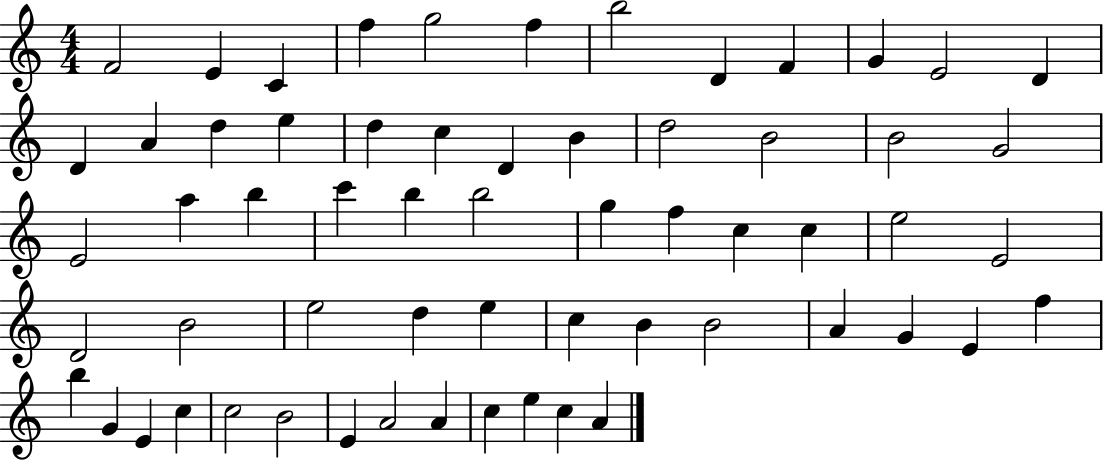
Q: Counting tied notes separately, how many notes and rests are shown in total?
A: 61